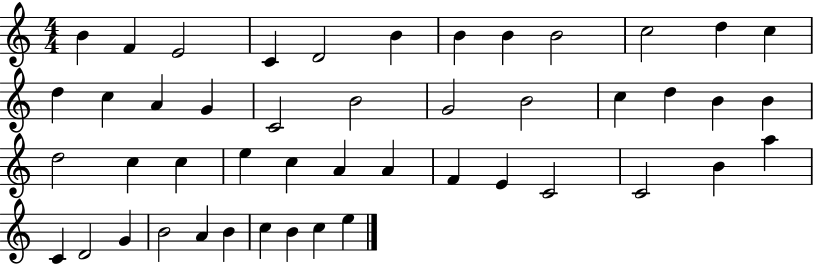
B4/q F4/q E4/h C4/q D4/h B4/q B4/q B4/q B4/h C5/h D5/q C5/q D5/q C5/q A4/q G4/q C4/h B4/h G4/h B4/h C5/q D5/q B4/q B4/q D5/h C5/q C5/q E5/q C5/q A4/q A4/q F4/q E4/q C4/h C4/h B4/q A5/q C4/q D4/h G4/q B4/h A4/q B4/q C5/q B4/q C5/q E5/q